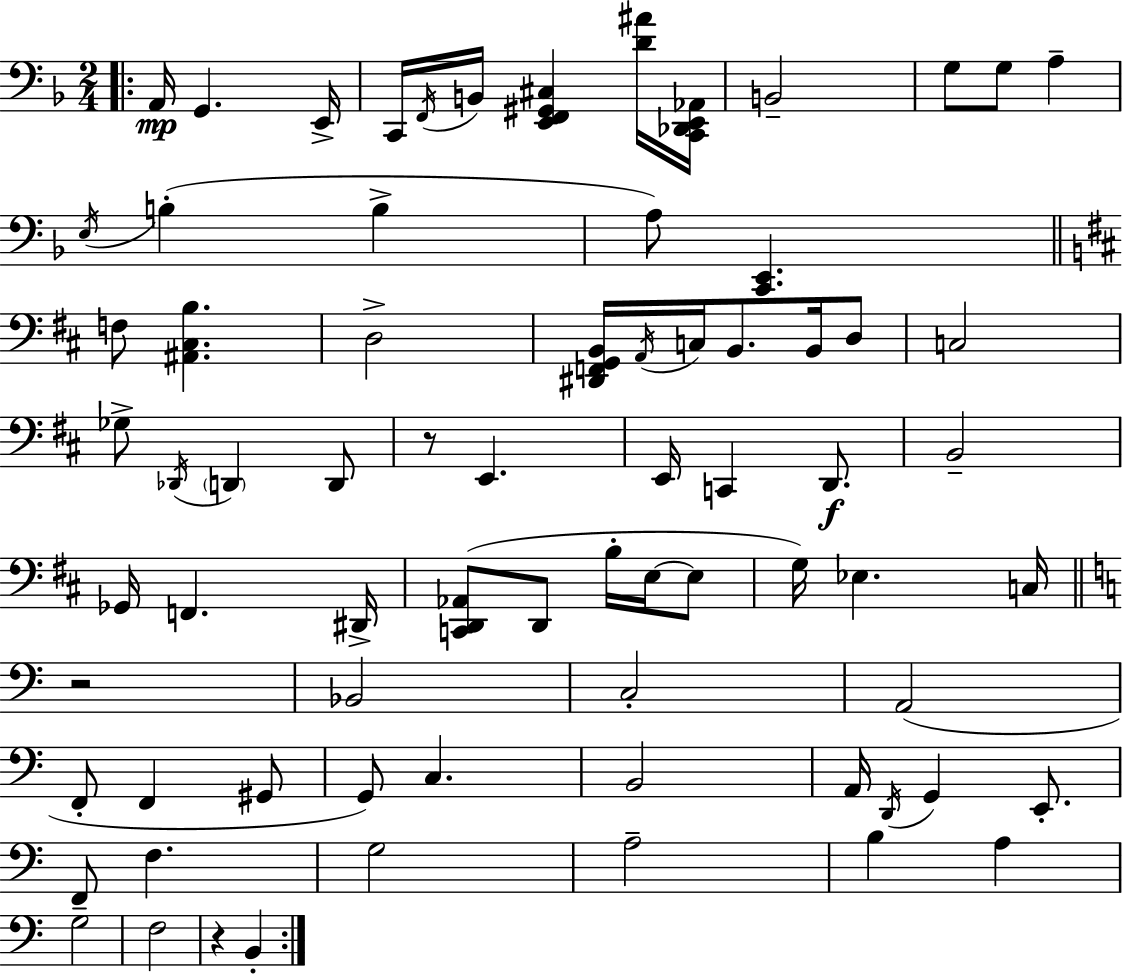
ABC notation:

X:1
T:
M:2/4
L:1/8
K:Dm clef=bass
|: !mp!A,,/2 G,,3 !accent!E,,/2 | C,,/2 {/F,,/2} =B,,/2 [E,,F,,^G,,^C,]2 [D^A]/2 [=C,,_D,,E,,_A,,]/2 | !tenuto!=B,,4 | G, G, !tenuto!A,2 |
{/E,/2} (.=B,2 !accent!=B,2 | A,) [C,,E,,]3 ||
K:Bm clef=bass
=F, [^A,,C,B,]3 | !accent!D,4 | [^D,,=F,,G,,B,,]/2 {/A,,/2} =C,/2 B,,3/2 B,,/2 =D, | =C,4 |
!accent!_G, {/_D,,/2} =D,,2 =D,, | z E,,3 | E,,/2 =C,,2 !f!D,,3/2 | !tenuto!B,,4 |
_G,,/2 =F,,3 !accent!^D,,/2 | ([=C,,D,,_A,,] D,, .B,/2 E,/2- E, | G,/2) _E,3 =C,/2 ||
K:C clef=bass
z4 | _B,,4 | .C,4 | (A,,4 |
.F,, F,,2 ^G,, | G,,) C,3 | B,,4 | A,,/2 {/D,,/2} G,,2 .E,,3/2 |
!tenuto!F,, F,3 | G,4 | !tenuto!A,4 | B,2 A,2 |
G,4 | F,4 | z2 .B,,2 :|